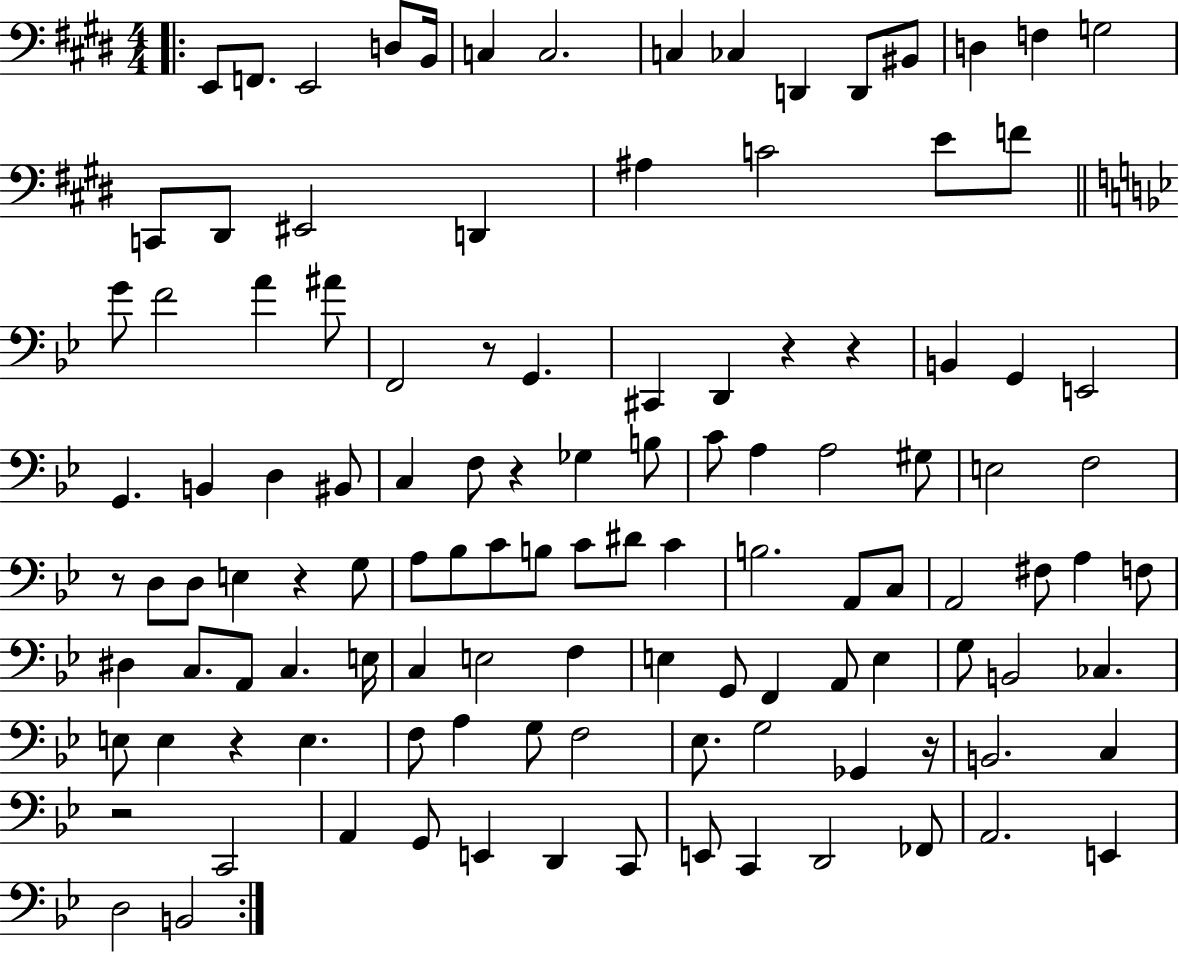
X:1
T:
M:4/4
L:1/8
K:E clef=bass
|: E,, =F,,3/2 E,,4 =D, B,,/2 | =C,2 =C,6 | =C,2 _C,2 =D,,2 =D,, ^B,, | =D,2 =F,2 =G,4 |
=C,, D,, ^E,,4 =D,,2 | ^A,2 =C4 E =F ||
K:Gm clef=bass
G F4 A2 ^A | F,,4 z G,,3 | ^C,,2 D,,2 z2 z2 | =B,,2 G,,2 =E,,4 |
G,,3 =B,,2 D,2 ^B,, | C,2 F, z2 _G,2 =B, | C A,2 A,4 ^G, | =E,4 F,4 |
z D, D, =E,2 z2 G, | A, B, C =B, C ^D C2 | =B,6 A,, C, | A,,4 ^F, A,2 =F, |
^D,2 C,3/2 A,, C,3 =E,/2 | C,2 =E,4 F,2 | =E,2 G,, F,,2 A,, =E,2 | G, =B,,4 _C,3 |
=E, =E,2 z2 =E,3 | F, A,2 G, F,4 | E,3/2 G,4 _G,,2 z/2 | =B,,6 C,2 |
z4 C,,4 | A,,2 G,, =E,,2 D,,2 C,, | =E,, C,,2 D,,4 _F,, | A,,6 =E,,2 |
D,4 =B,,4 :|